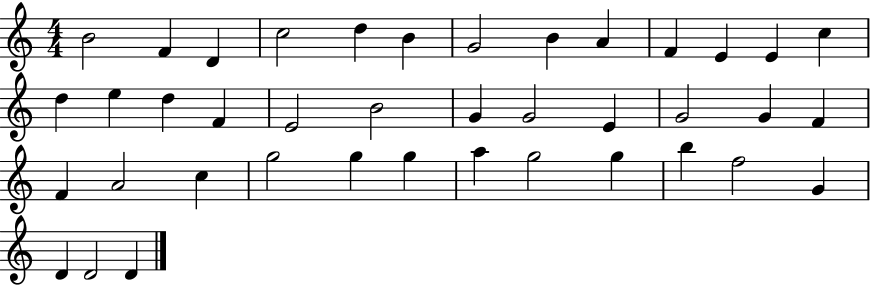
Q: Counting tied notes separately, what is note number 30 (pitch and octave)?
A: G5